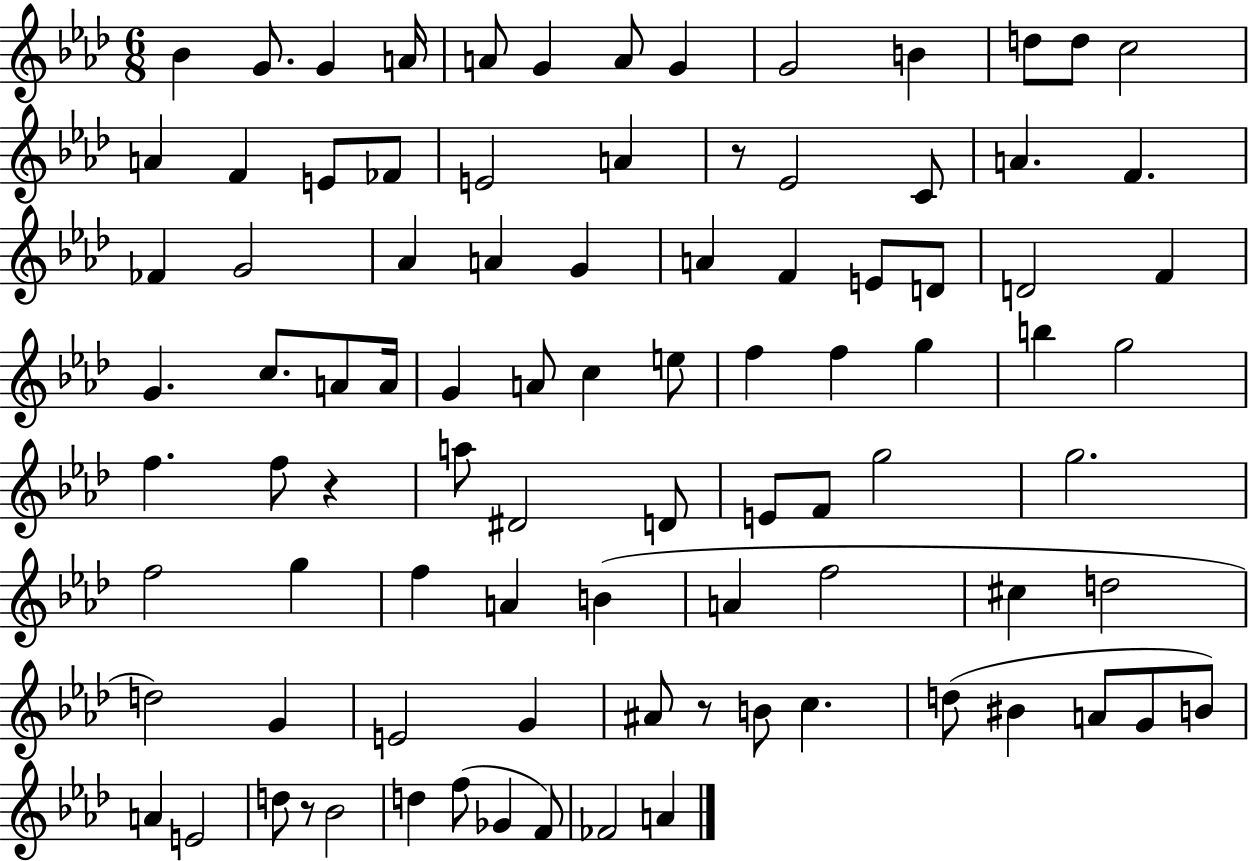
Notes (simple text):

Bb4/q G4/e. G4/q A4/s A4/e G4/q A4/e G4/q G4/h B4/q D5/e D5/e C5/h A4/q F4/q E4/e Fb4/e E4/h A4/q R/e Eb4/h C4/e A4/q. F4/q. Fb4/q G4/h Ab4/q A4/q G4/q A4/q F4/q E4/e D4/e D4/h F4/q G4/q. C5/e. A4/e A4/s G4/q A4/e C5/q E5/e F5/q F5/q G5/q B5/q G5/h F5/q. F5/e R/q A5/e D#4/h D4/e E4/e F4/e G5/h G5/h. F5/h G5/q F5/q A4/q B4/q A4/q F5/h C#5/q D5/h D5/h G4/q E4/h G4/q A#4/e R/e B4/e C5/q. D5/e B#4/q A4/e G4/e B4/e A4/q E4/h D5/e R/e Bb4/h D5/q F5/e Gb4/q F4/e Fb4/h A4/q